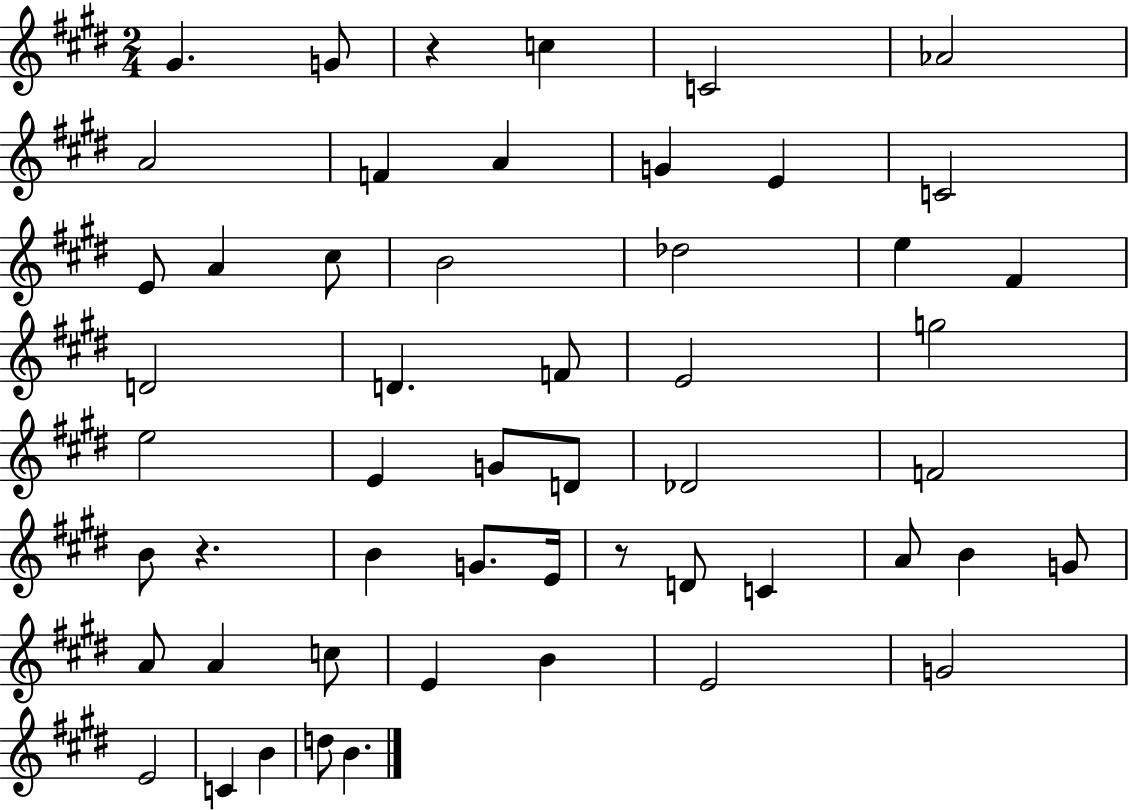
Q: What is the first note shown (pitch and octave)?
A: G#4